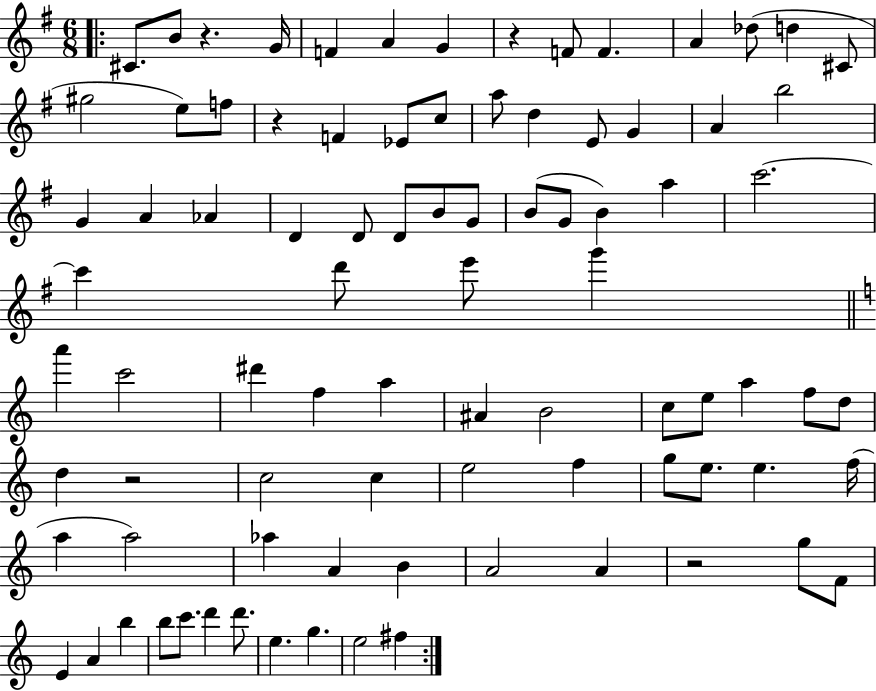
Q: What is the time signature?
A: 6/8